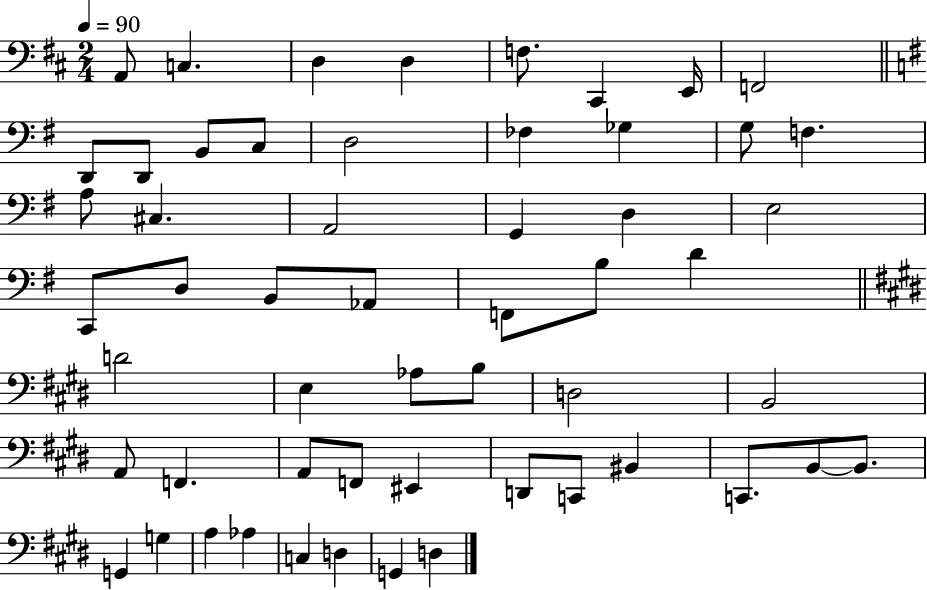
{
  \clef bass
  \numericTimeSignature
  \time 2/4
  \key d \major
  \tempo 4 = 90
  a,8 c4. | d4 d4 | f8. cis,4 e,16 | f,2 | \break \bar "||" \break \key e \minor d,8 d,8 b,8 c8 | d2 | fes4 ges4 | g8 f4. | \break a8 cis4. | a,2 | g,4 d4 | e2 | \break c,8 d8 b,8 aes,8 | f,8 b8 d'4 | \bar "||" \break \key e \major d'2 | e4 aes8 b8 | d2 | b,2 | \break a,8 f,4. | a,8 f,8 eis,4 | d,8 c,8 bis,4 | c,8. b,8~ b,8. | \break g,4 g4 | a4 aes4 | c4 d4 | g,4 d4 | \break \bar "|."
}